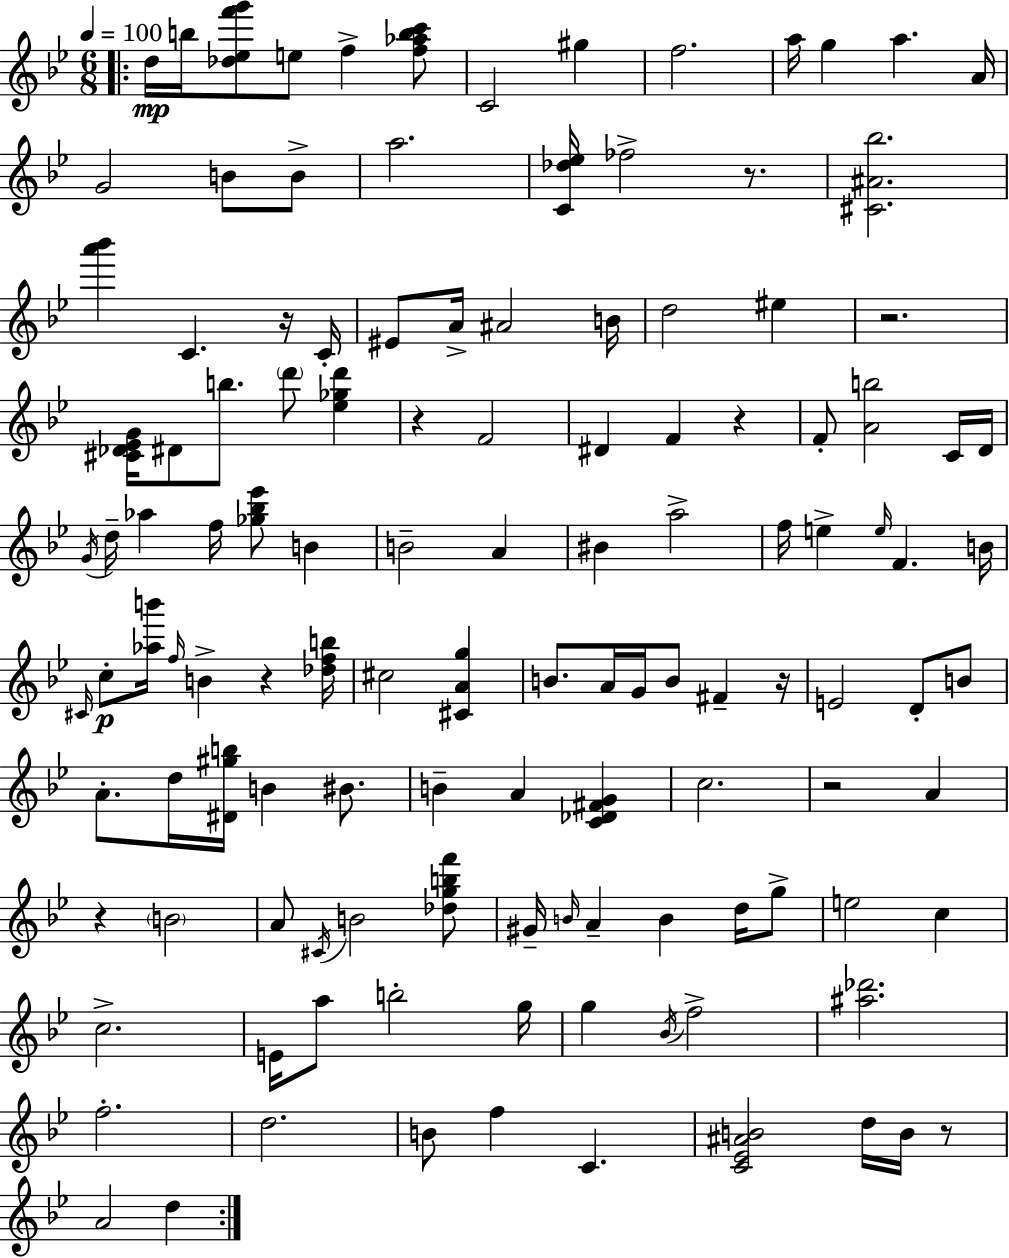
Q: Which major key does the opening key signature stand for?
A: Bb major